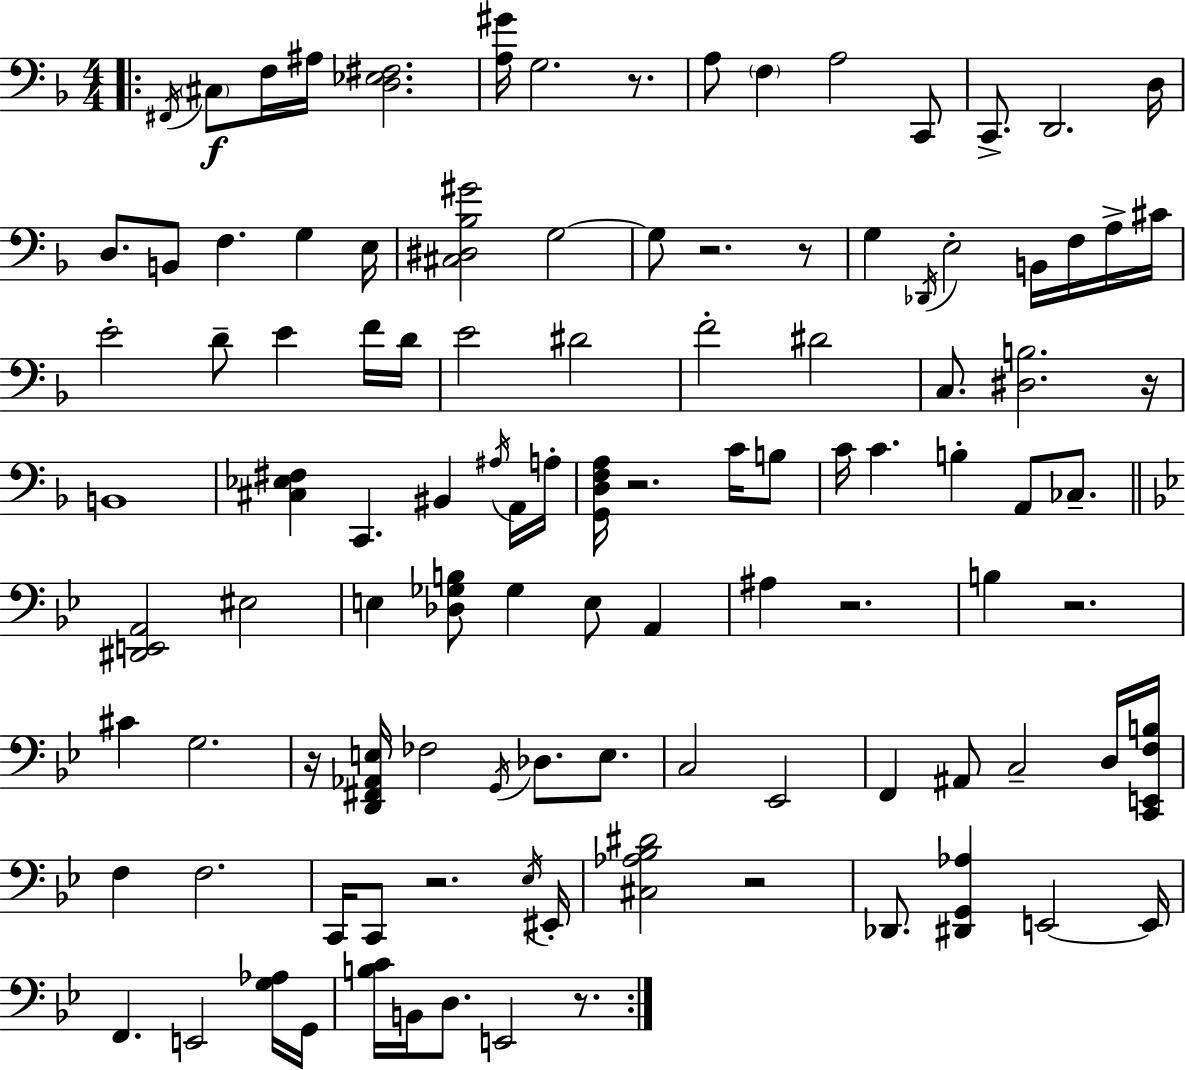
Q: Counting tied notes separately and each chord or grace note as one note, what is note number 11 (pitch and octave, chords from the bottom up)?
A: C2